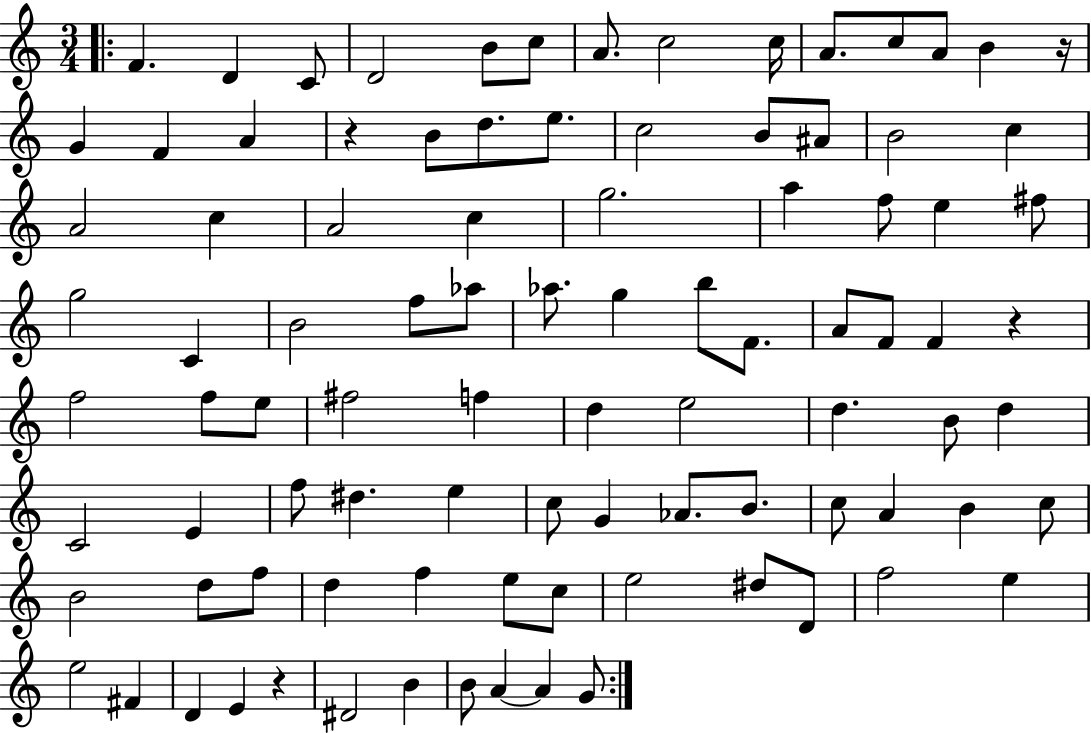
X:1
T:
M:3/4
L:1/8
K:C
|: F3 D2 C | D4 B c | A3/2 c4 c/2 | A3/2 c A B2 z/2 |
G2 F2 A2 | z2 B d3/2 e3/2 | c4 B ^A | B4 c2 |
A4 c2 | A4 c2 | g6 | a2 f e2 ^f |
g4 C2 | B4 f _a | _a3/2 g2 b F3/2 | A F F2 z2 |
f4 f e | ^f4 =f2 | d2 e4 | d3 B d2 |
C4 E2 | f ^d3 e2 | c G2 _A3/2 B3/2 | c A2 B2 c |
B4 d f | d2 f2 e c | e4 ^d =D | f4 e2 |
e4 ^F2 | D2 E2 z2 | ^D4 B2 | B A2- A2 G :|